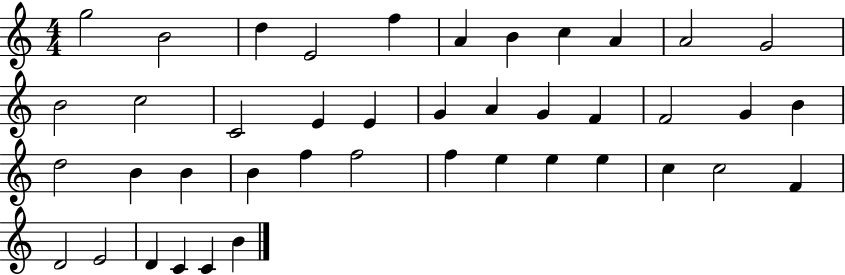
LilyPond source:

{
  \clef treble
  \numericTimeSignature
  \time 4/4
  \key c \major
  g''2 b'2 | d''4 e'2 f''4 | a'4 b'4 c''4 a'4 | a'2 g'2 | \break b'2 c''2 | c'2 e'4 e'4 | g'4 a'4 g'4 f'4 | f'2 g'4 b'4 | \break d''2 b'4 b'4 | b'4 f''4 f''2 | f''4 e''4 e''4 e''4 | c''4 c''2 f'4 | \break d'2 e'2 | d'4 c'4 c'4 b'4 | \bar "|."
}